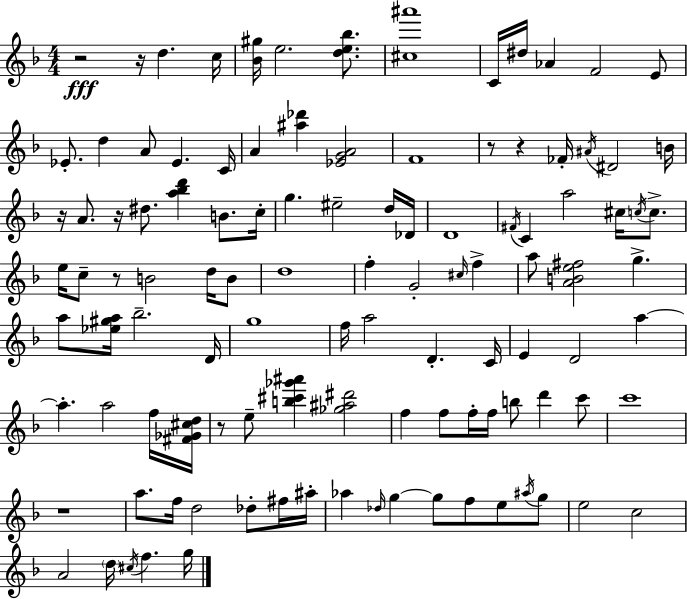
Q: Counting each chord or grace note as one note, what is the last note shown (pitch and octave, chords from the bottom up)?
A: G5